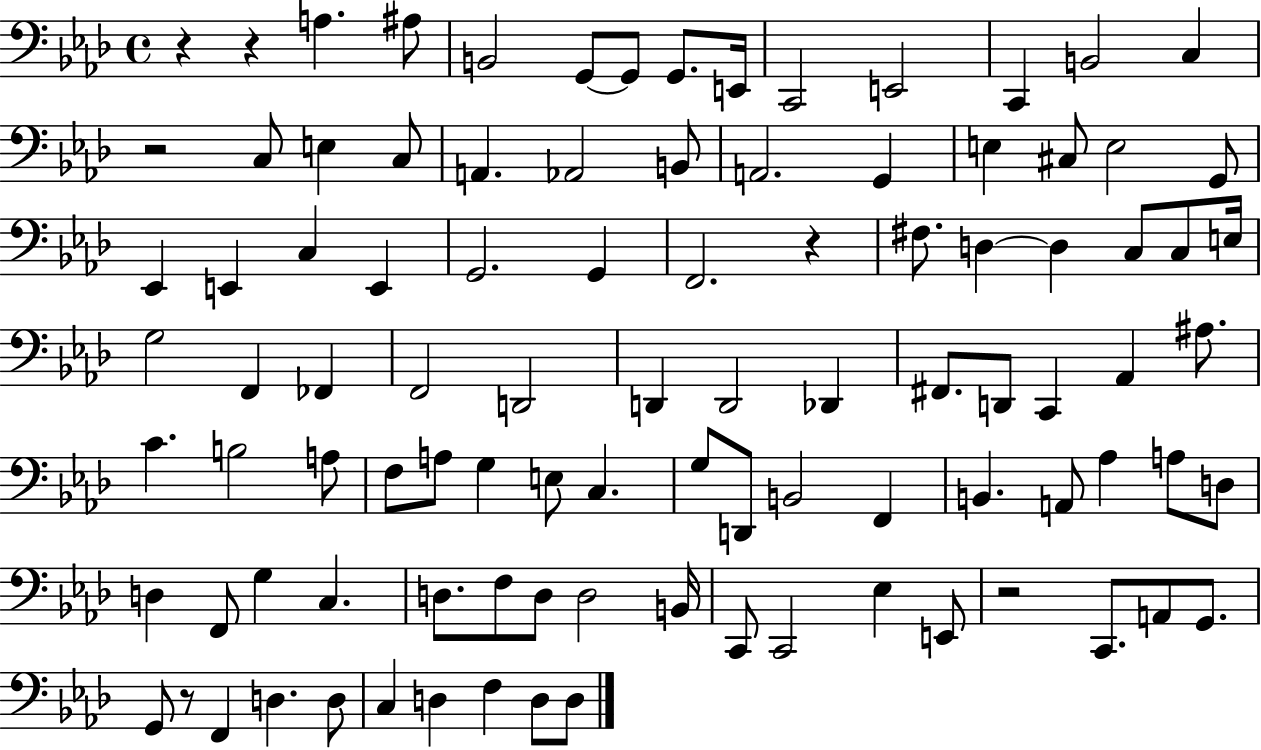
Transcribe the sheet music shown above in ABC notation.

X:1
T:
M:C
L:1/8
K:Ab clef=bass
z2 z2 =A,3 ^A, | =B,,4 G,,- G,, G,,3/2 =E,,/2 | C,,4 =E,,4 | C,,2 =B,,4 C,2 |
z4 C, =E,2 C, | =A,,3 _A,,4 =B,, | =A,,6 G,,2 | =E,2 ^C, =E,4 G,, |
E,,2 =E,,2 C,2 =E,,2 | G,,6 G,,2 | F,,6 z2 | ^F,3/2 =D,2- =D,2 C, C, =E,/2 |
G,4 F,,2 _F,,2 | F,,4 =D,,4 | =D,,2 =D,,4 _D,,2 | ^F,,3/2 =D,, C,,2 A,,2 ^A,3/2 |
C3 =B,4 =A, | F, =A, G,2 =E, C,3 | G, =D,, =B,,4 F,,2 | =B,,3 =A,, _A,2 =A, =D, |
=D,2 F,, G,2 C,3 | =D,3/2 F, =D, =D,4 =B,,/2 | C,, C,,4 E,2 =E,, | z4 C,,3/2 =A,, G,,3/2 |
G,, z F,,2 =D,3 =D, | C,2 =D,2 F,2 =D, =D, |]